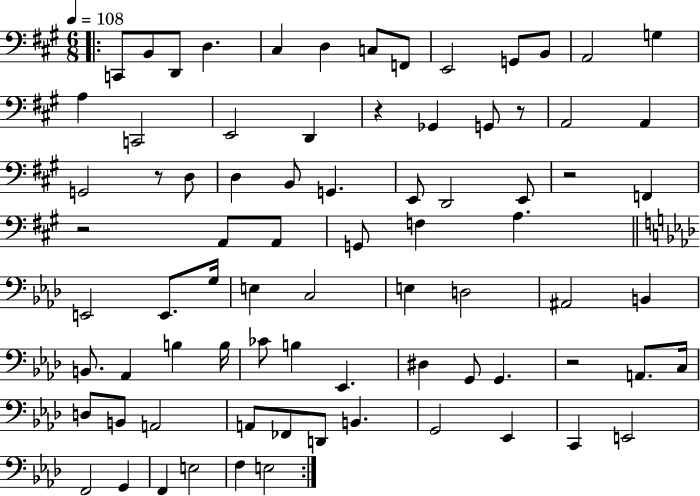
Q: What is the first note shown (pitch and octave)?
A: C2